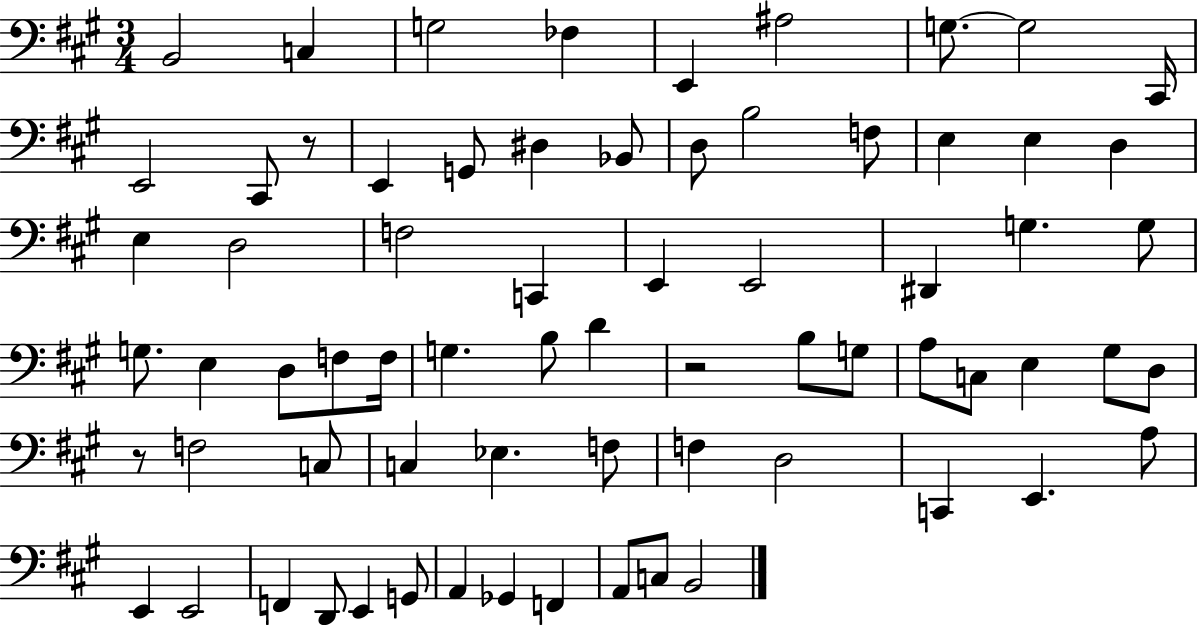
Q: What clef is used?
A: bass